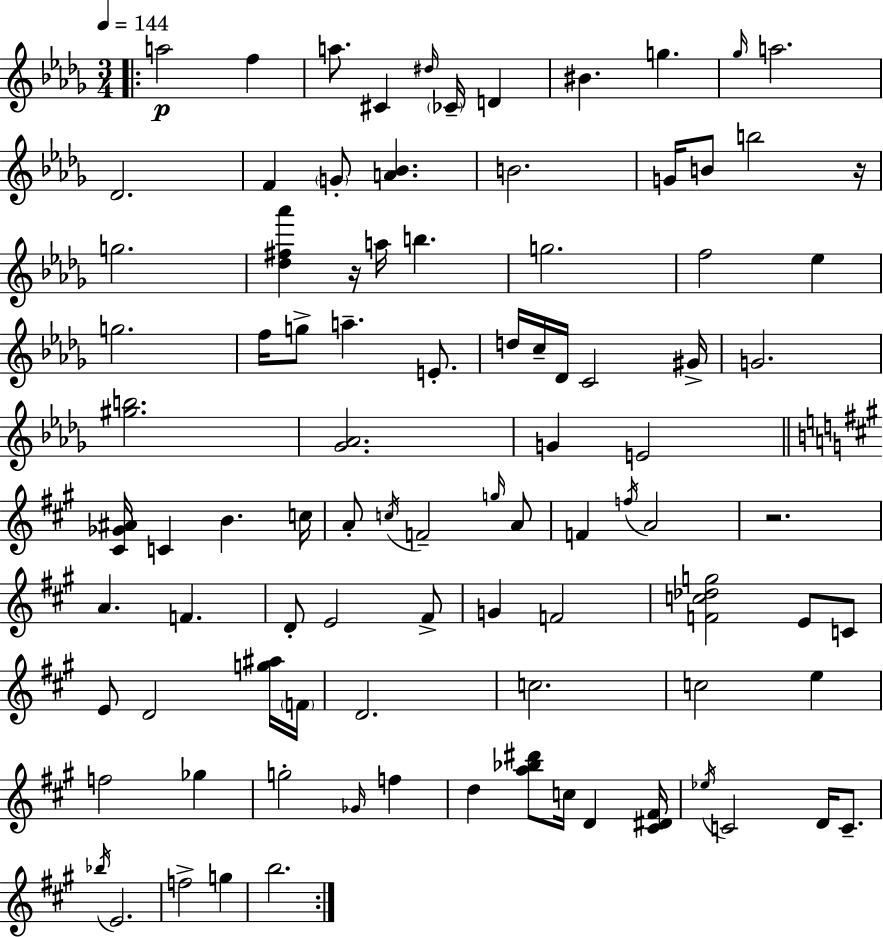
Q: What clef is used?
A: treble